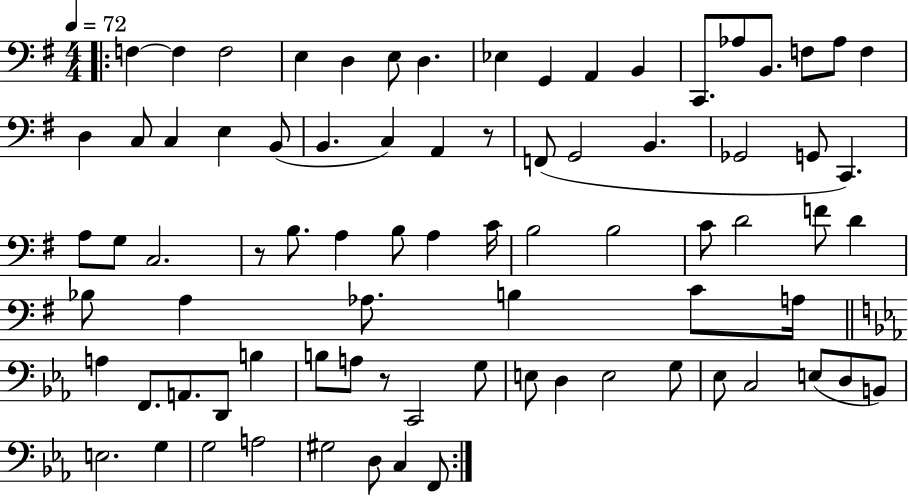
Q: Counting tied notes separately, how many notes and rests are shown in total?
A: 80